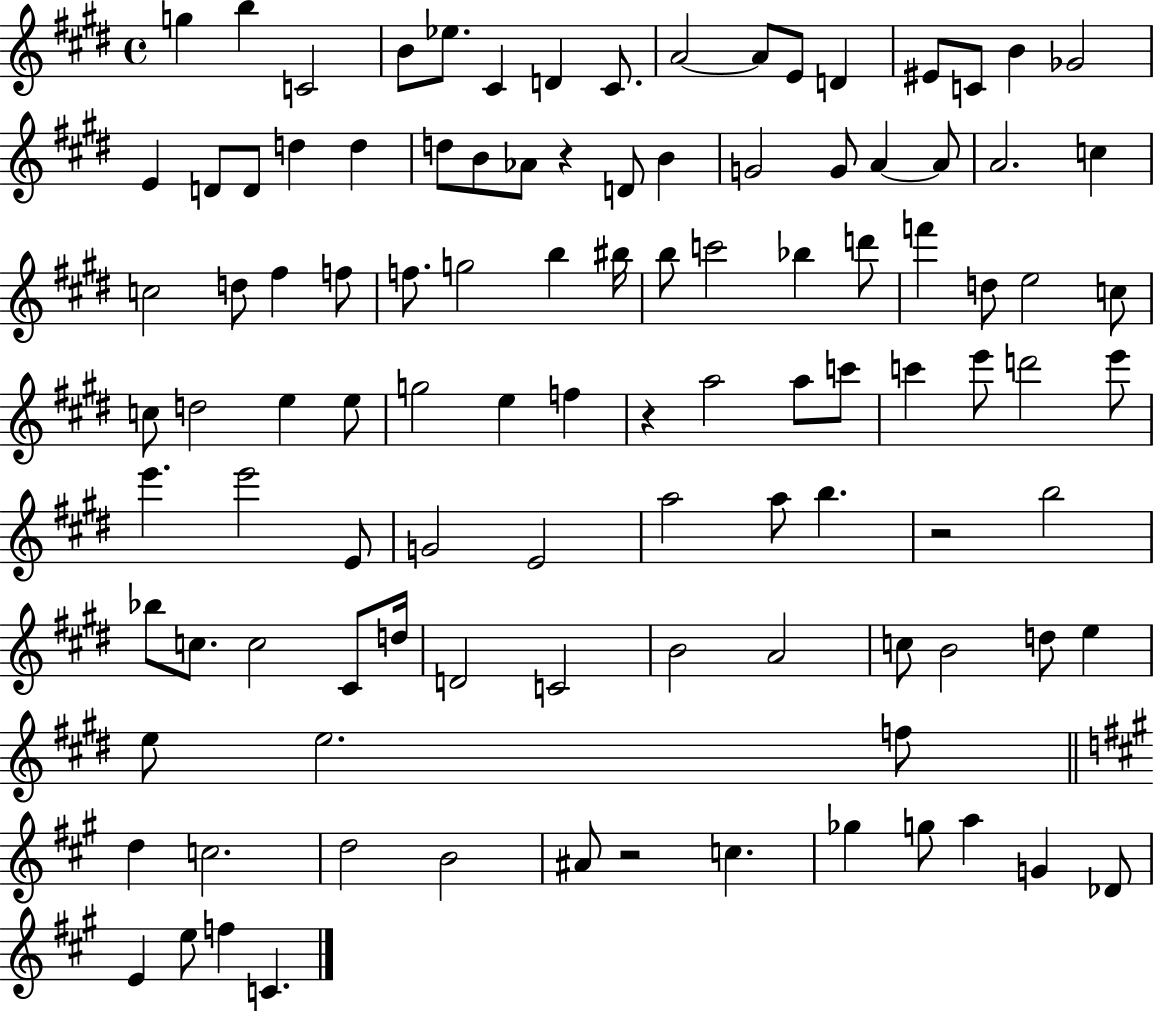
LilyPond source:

{
  \clef treble
  \time 4/4
  \defaultTimeSignature
  \key e \major
  g''4 b''4 c'2 | b'8 ees''8. cis'4 d'4 cis'8. | a'2~ a'8 e'8 d'4 | eis'8 c'8 b'4 ges'2 | \break e'4 d'8 d'8 d''4 d''4 | d''8 b'8 aes'8 r4 d'8 b'4 | g'2 g'8 a'4~ a'8 | a'2. c''4 | \break c''2 d''8 fis''4 f''8 | f''8. g''2 b''4 bis''16 | b''8 c'''2 bes''4 d'''8 | f'''4 d''8 e''2 c''8 | \break c''8 d''2 e''4 e''8 | g''2 e''4 f''4 | r4 a''2 a''8 c'''8 | c'''4 e'''8 d'''2 e'''8 | \break e'''4. e'''2 e'8 | g'2 e'2 | a''2 a''8 b''4. | r2 b''2 | \break bes''8 c''8. c''2 cis'8 d''16 | d'2 c'2 | b'2 a'2 | c''8 b'2 d''8 e''4 | \break e''8 e''2. f''8 | \bar "||" \break \key a \major d''4 c''2. | d''2 b'2 | ais'8 r2 c''4. | ges''4 g''8 a''4 g'4 des'8 | \break e'4 e''8 f''4 c'4. | \bar "|."
}